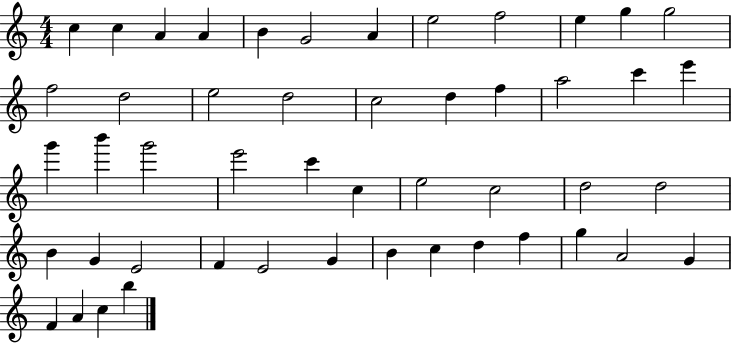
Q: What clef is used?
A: treble